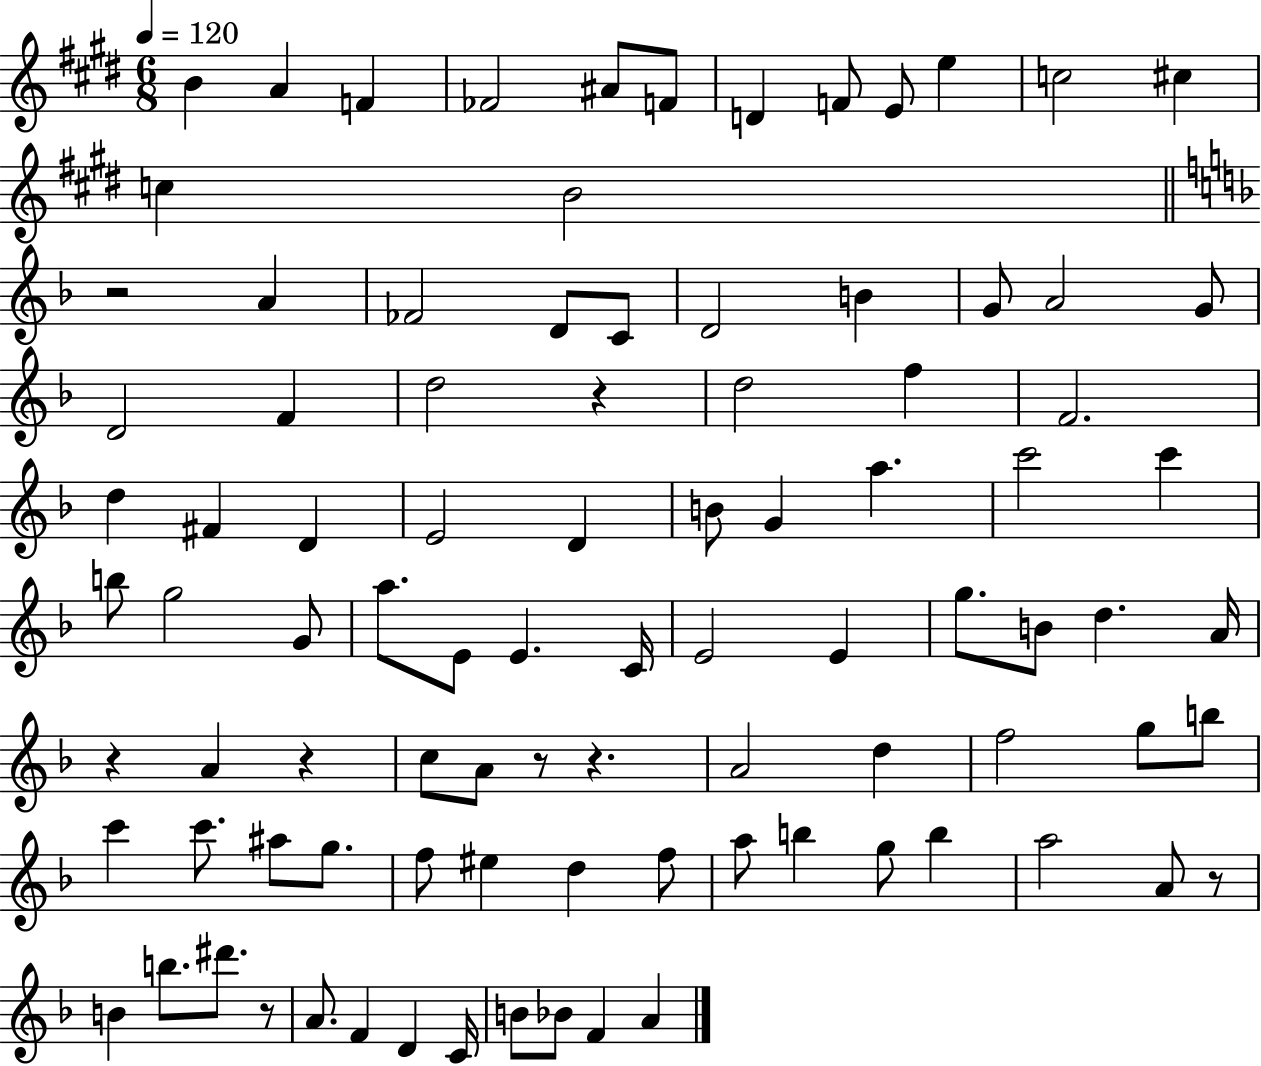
{
  \clef treble
  \numericTimeSignature
  \time 6/8
  \key e \major
  \tempo 4 = 120
  b'4 a'4 f'4 | fes'2 ais'8 f'8 | d'4 f'8 e'8 e''4 | c''2 cis''4 | \break c''4 b'2 | \bar "||" \break \key f \major r2 a'4 | fes'2 d'8 c'8 | d'2 b'4 | g'8 a'2 g'8 | \break d'2 f'4 | d''2 r4 | d''2 f''4 | f'2. | \break d''4 fis'4 d'4 | e'2 d'4 | b'8 g'4 a''4. | c'''2 c'''4 | \break b''8 g''2 g'8 | a''8. e'8 e'4. c'16 | e'2 e'4 | g''8. b'8 d''4. a'16 | \break r4 a'4 r4 | c''8 a'8 r8 r4. | a'2 d''4 | f''2 g''8 b''8 | \break c'''4 c'''8. ais''8 g''8. | f''8 eis''4 d''4 f''8 | a''8 b''4 g''8 b''4 | a''2 a'8 r8 | \break b'4 b''8. dis'''8. r8 | a'8. f'4 d'4 c'16 | b'8 bes'8 f'4 a'4 | \bar "|."
}